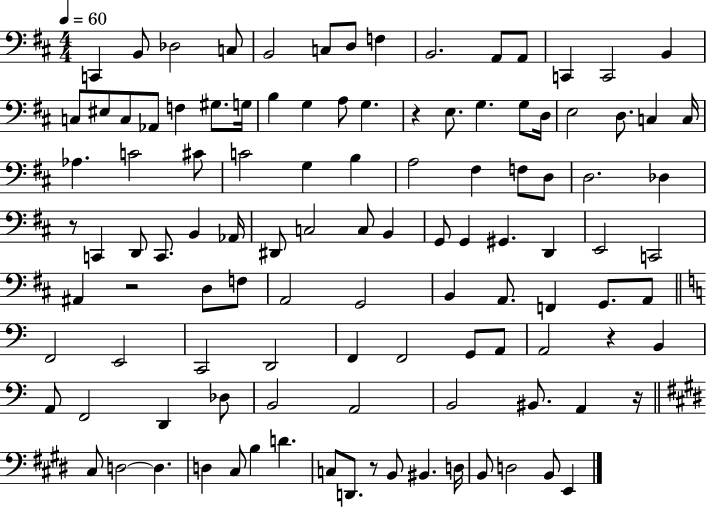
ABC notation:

X:1
T:
M:4/4
L:1/8
Q:1/4=60
K:D clef=bass
=C,,2 B,, _D,4 =C, | B,,4 =C, D, =F,2 | B,,6 A,, A,, | =C,,2 =C,,4 B,,2 |
=C, ^E, =C, _A,, =F,2 ^G,3/2 =G,/2 | B,2 G,2 A, G,3 | z2 E,3/2 G,3 G, D,/2 | E,4 D,3/2 =C,2 =C,/2 |
_A,3 =C4 ^C | =C4 G,2 B,2 | A,4 F,2 =F, D, | D,6 _D,2 |
z =C,,2 D,, =C,,3/2 B,,2 _A,,/2 | ^D,, =C,4 =C, B,,2 | G,, G,,2 ^G,,3 D,,2 | E,,4 =C,,4 |
^A,,2 z4 D, =F, | A,,4 G,,4 | B,,2 A,,3/2 =F,,2 G,,3/2 A,, ||
K:Am clef=bass
F,,4 E,,4 | C,,4 D,,4 | F,,2 F,,4 G,, A,, | A,,4 z2 B,,2 |
A,, F,,4 D,,2 _D, | B,,4 A,,4 | B,,4 ^B,,3/2 A,,2 z/2 ||
K:E clef=bass
C, =D,4- =D,3 | =D,2 C, B,2 =D3 | =C, =D,,3/2 z B,, ^B,,3 =D,/2 | B,, =D,4 B,, E,,2 |]